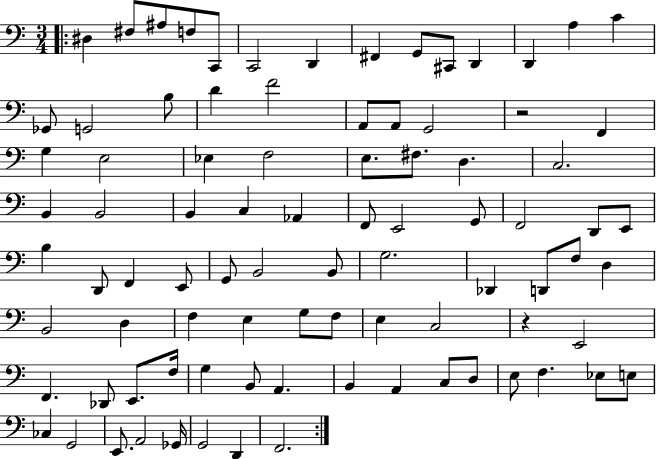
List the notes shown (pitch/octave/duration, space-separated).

D#3/q F#3/e A#3/e F3/e C2/e C2/h D2/q F#2/q G2/e C#2/e D2/q D2/q A3/q C4/q Gb2/e G2/h B3/e D4/q F4/h A2/e A2/e G2/h R/h F2/q G3/q E3/h Eb3/q F3/h E3/e. F#3/e. D3/q. C3/h. B2/q B2/h B2/q C3/q Ab2/q F2/e E2/h G2/e F2/h D2/e E2/e B3/q D2/e F2/q E2/e G2/e B2/h B2/e G3/h. Db2/q D2/e F3/e D3/q B2/h D3/q F3/q E3/q G3/e F3/e E3/q C3/h R/q E2/h F2/q. Db2/e E2/e. F3/s G3/q B2/e A2/q. B2/q A2/q C3/e D3/e E3/e F3/q. Eb3/e E3/e Cb3/q G2/h E2/e. A2/h Gb2/s G2/h D2/q F2/h.